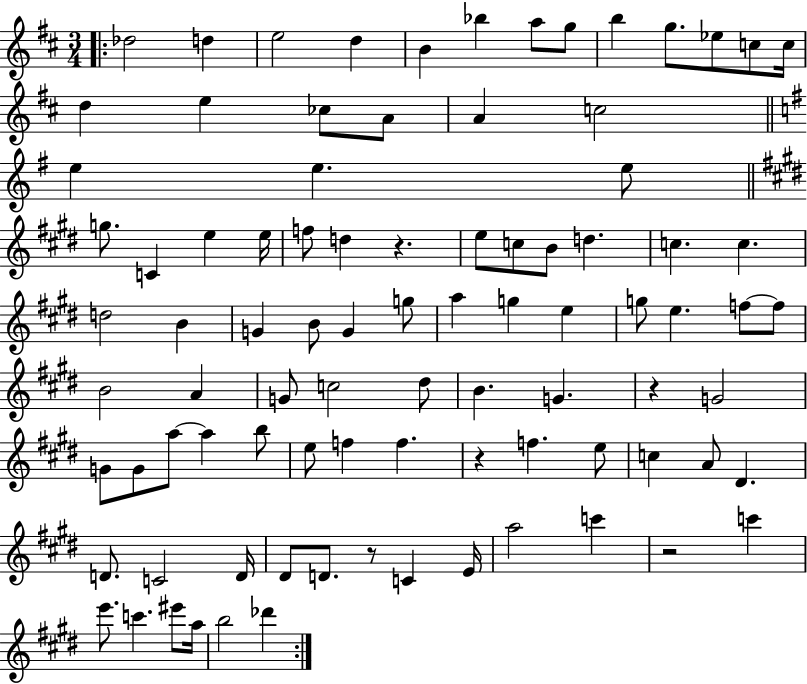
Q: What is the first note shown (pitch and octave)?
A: Db5